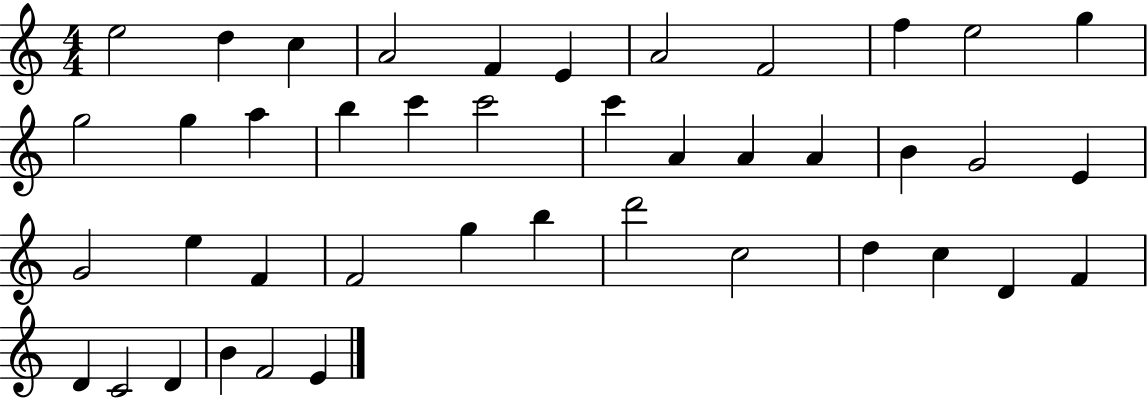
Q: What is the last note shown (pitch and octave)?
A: E4